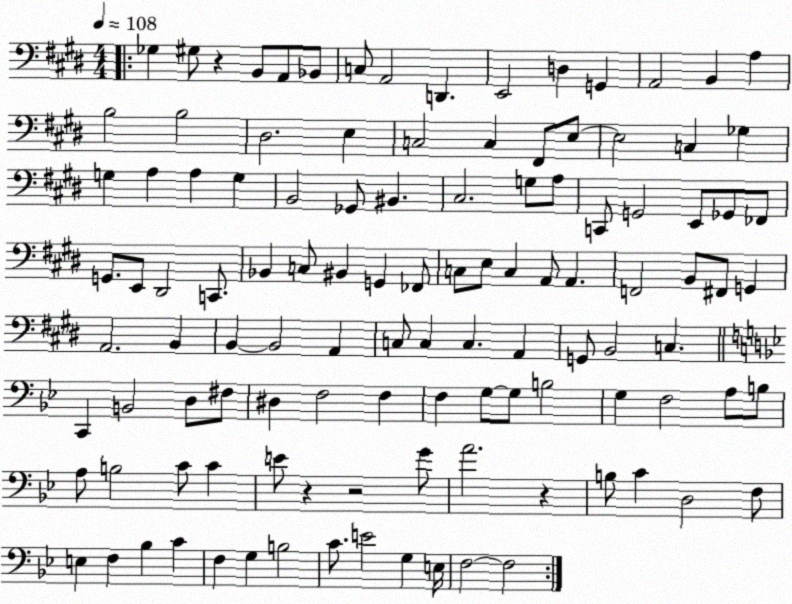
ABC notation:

X:1
T:
M:4/4
L:1/8
Q:1/4=108
K:E clef=bass
|: _G,2 ^G, z2 B,, A,, _B,, | =C, A,,4 =D,,3 | E,,4 =D,2 =G,,2 | A,,4 B,,2 A,2 |
B,4 B,4 | D,6 E,2 | =C,4 =C,2 F,, E,- | E,4 =C,2 _G,2 |
=G,2 A,2 A,2 =G,2 | B,,4 _G,, ^B,,3 | C,6 =G, A, | =C,, =G,,4 E,, _G,, _F,, |
=G,,3/2 E,, D,,4 =C,,3/2 | _B,,2 =C, ^B,,2 =G,,2 _F,, | =C, E, =C,2 A,, A,,3 | =F,,4 B,, ^F,, =G,,2 |
A,,6 B,,2 | B,,2- B,,4 A,,2 | =C, =C,2 =C,3 A,,2 | =G,, B,,4 =C,3 ||
K:Bb clef=bass
C,,2 =B,,4 D, ^F, | ^D,2 F,4 F,2 | F,2 G,- G, =B,4 | G,2 F,4 A, =B, |
A, =B,4 C C2 | =E z2 z4 G | A6 z2 | =B, C2 D,4 F, |
=E,2 F,2 B,2 C2 | F,2 G,2 =B,4 | C3/2 =E4 G,2 =E,/2 | F,4- F,4 :|